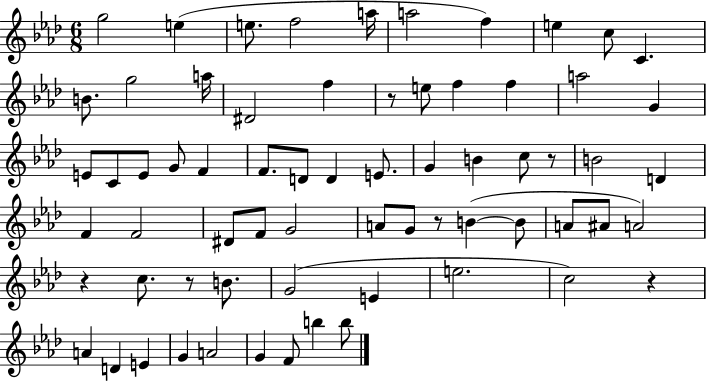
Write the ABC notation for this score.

X:1
T:
M:6/8
L:1/8
K:Ab
g4 (=e2 | =e3/2 f4 =a/2 | =a4 f2) | =e2 c C3 |
=B3/2 g4 =a/2 | ^D4 f2 | z =e f2 f2 | =a4 G2 |
=E C =E G F2 | F3/2 =D =D2 =E3/2 | G2 =B2 c z | =B4 =D2 |
F2 F4 | ^D F G4 | =A G z (=B2- =B | =A ^A =A4) |
z2 c3/2 z =B3/2 | (G4 =E2 | =e6 | c4) z2 |
=A2 =D2 =E2 | G2 =A4 | G2 F =b2 =b |]